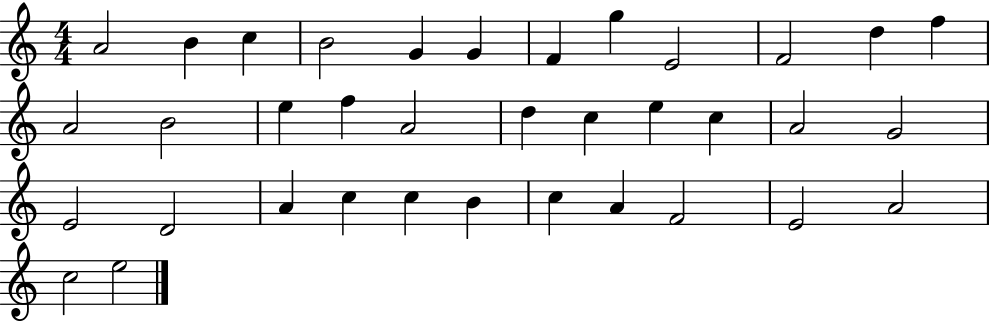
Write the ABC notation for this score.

X:1
T:
M:4/4
L:1/8
K:C
A4 B2 c2 | B4 G2 G2 | F2 g2 E4 | F4 d2 f2 |
A4 B4 | e2 f2 A4 | d2 c2 e2 c2 | A4 G4 |
E4 D4 | A2 c2 c2 B2 | c2 A2 F4 | E4 A4 |
c4 e4 |]